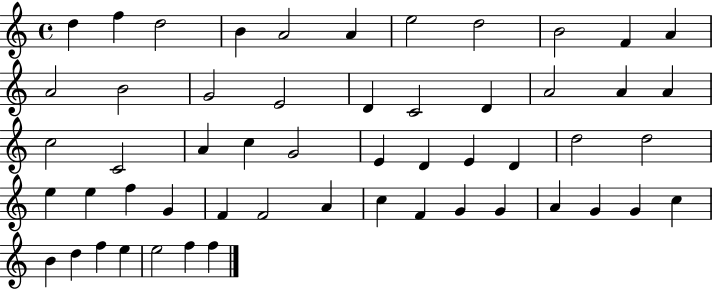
X:1
T:
M:C
L:1/8
K:C
d2 f2 d4 | B2 A4 A2 | e4 d4 | B4 F2 A2 |
A4 B4 | G4 E4 | D2 C4 D2 | A4 A2 A2 |
c4 C4 | A2 c2 G4 | E2 D2 E2 D2 | d4 d4 |
e2 e2 f2 G2 | F2 F4 A2 | c2 F2 G2 G2 | A2 G2 G2 c2 |
B2 d2 f2 e2 | e4 f2 f2 |]